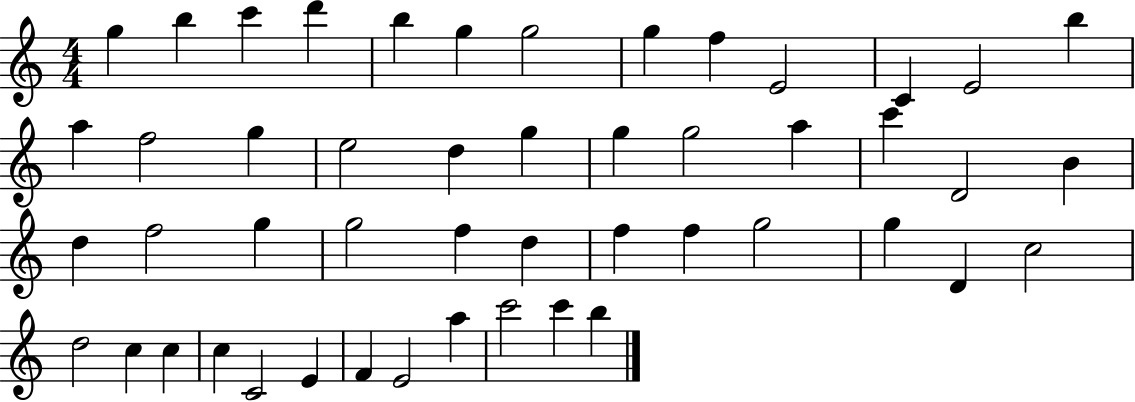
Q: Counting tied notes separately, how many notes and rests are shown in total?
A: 49